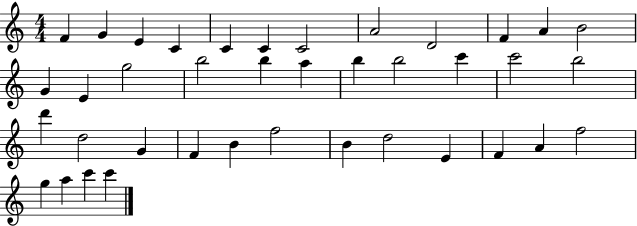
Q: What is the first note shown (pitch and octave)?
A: F4